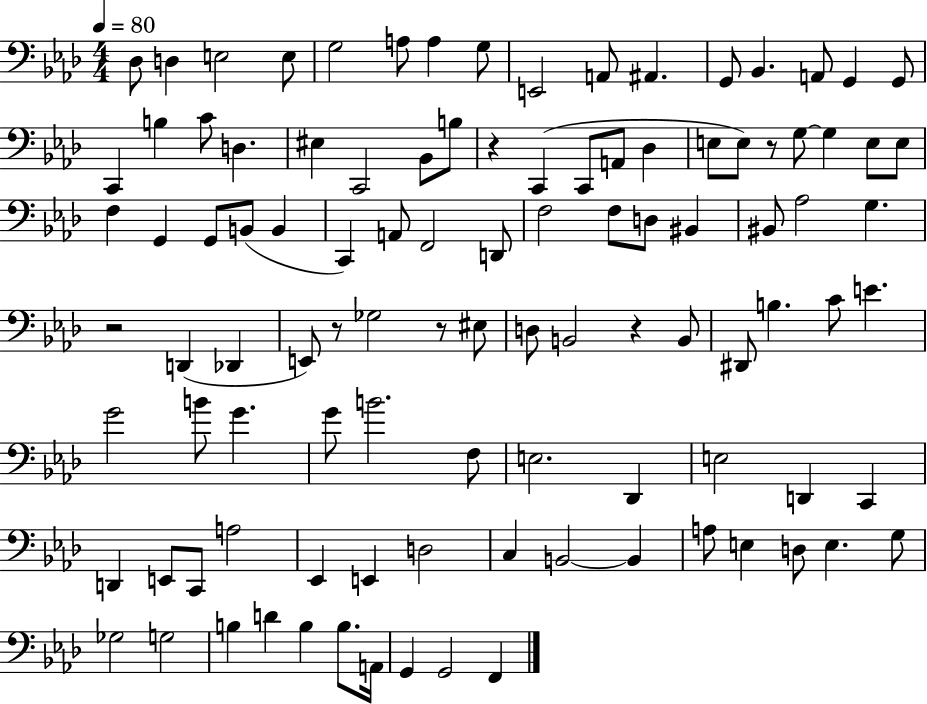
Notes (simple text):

Db3/e D3/q E3/h E3/e G3/h A3/e A3/q G3/e E2/h A2/e A#2/q. G2/e Bb2/q. A2/e G2/q G2/e C2/q B3/q C4/e D3/q. E#3/q C2/h Bb2/e B3/e R/q C2/q C2/e A2/e Db3/q E3/e E3/e R/e G3/e G3/q E3/e E3/e F3/q G2/q G2/e B2/e B2/q C2/q A2/e F2/h D2/e F3/h F3/e D3/e B#2/q B#2/e Ab3/h G3/q. R/h D2/q Db2/q E2/e R/e Gb3/h R/e E#3/e D3/e B2/h R/q B2/e D#2/e B3/q. C4/e E4/q. G4/h B4/e G4/q. G4/e B4/h. F3/e E3/h. Db2/q E3/h D2/q C2/q D2/q E2/e C2/e A3/h Eb2/q E2/q D3/h C3/q B2/h B2/q A3/e E3/q D3/e E3/q. G3/e Gb3/h G3/h B3/q D4/q B3/q B3/e. A2/s G2/q G2/h F2/q